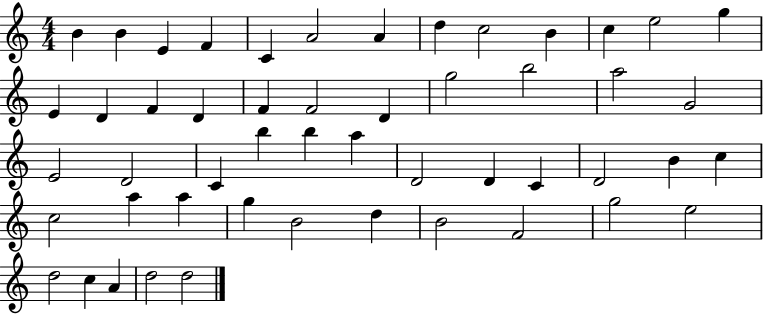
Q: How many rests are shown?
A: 0